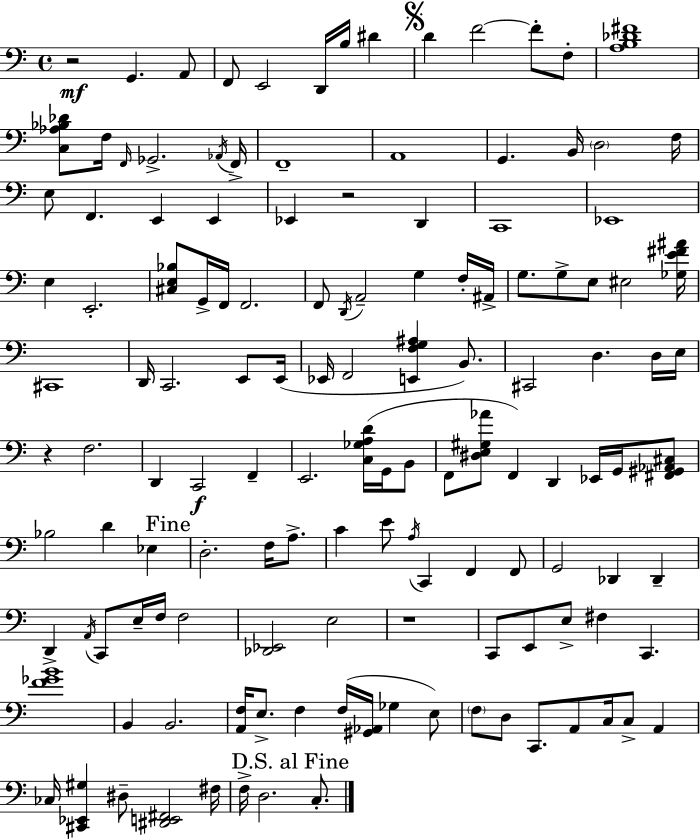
{
  \clef bass
  \time 4/4
  \defaultTimeSignature
  \key a \minor
  r2\mf g,4. a,8 | f,8 e,2 d,16 b16 dis'4 | \mark \markup { \musicglyph "scripts.segno" } d'4 f'2~ f'8-. f8-. | <a b des' fis'>1 | \break <c aes bes des'>8 f16 \grace { f,16 } ges,2.-> \acciaccatura { aes,16 } f,16-> | f,1-- | a,1 | g,4. b,16 \parenthesize d2 f16 | \break e8 f,4. e,4 e,4 | ees,4 r2 d,4 | c,1 | ees,1 | \break e4 e,2.-. | <cis e bes>8 g,16-> f,16 f,2. | f,8 \acciaccatura { d,16 } a,2-- g4 f16-. ais,16-> | g8. g8-> e8 eis2 <ges e' fis' ais'>16 | \break cis,1 | d,16 c,2. e,8 e,16( | ees,16 f,2 <e, f g ais>4 b,8.) | cis,2 d4. d16 e16 | \break r4 f2. | d,4 c,2\f f,4-- | e,2. <c ges a d'>16( g,16 b,8 | f,8 <dis e gis aes'>8 f,4) d,4 ees,16 g,16 <fis, gis, aes, cis>8 | \break bes2 d'4 ees4 | \once \override Score.RehearsalMark.break-visibility = #begin-of-line-invisible \once \override Score.RehearsalMark.self-alignment-X = #RIGHT \mark "Fine" d2.-. f16 a8.-> | c'4 e'8 \acciaccatura { a16 } c,4 f,4 f,8 | g,2 des,4 des,4-- | \break d,4-> \acciaccatura { a,16 } c,8 e16-- f16 f2 | <des, ees,>2 e2 | r1 | c,8 e,8 e8-> fis4 c,4. | \break <f' ges' b'>1 | b,4 b,2. | <a, f>16 e8.-> f4 f16( <gis, aes,>16 ges4 e8) | \parenthesize f8 d8 c,8. a,8 c16 c8-> a,4 | \break ces16 <cis, ees, gis>4 dis8-- <dis, e, fis,>2 fis16 | f16-> d2. c8.-. | \once \override Score.RehearsalMark.break-visibility = #begin-of-line-invisible \once \override Score.RehearsalMark.self-alignment-X = #RIGHT \mark "D.S. al Fine" \bar "|."
}